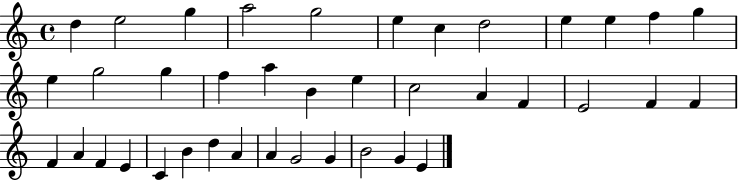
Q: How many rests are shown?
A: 0